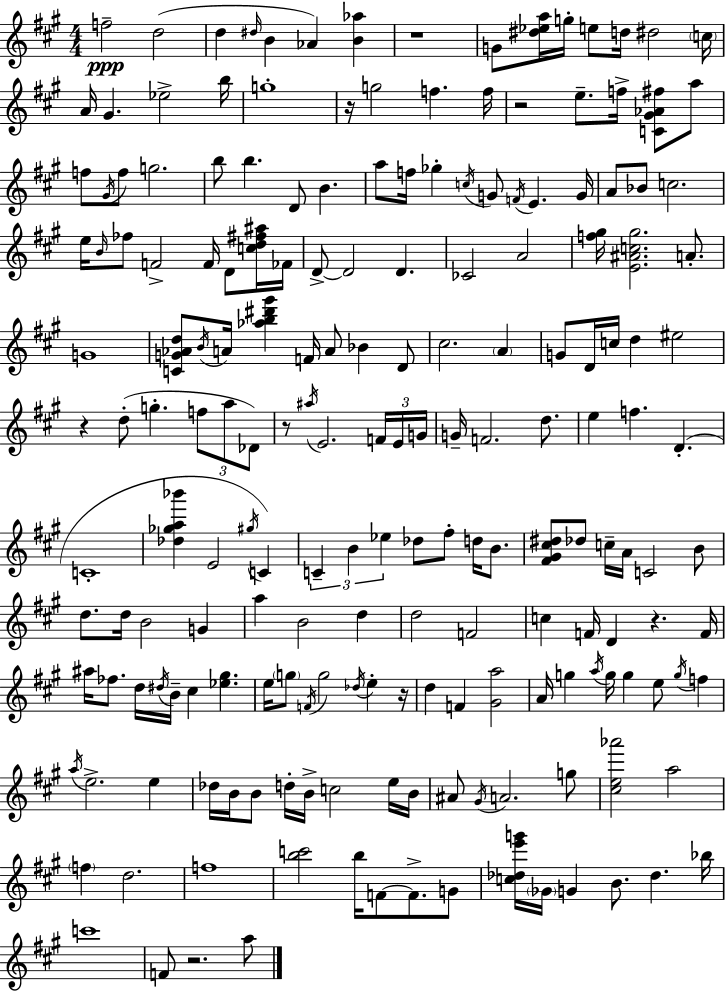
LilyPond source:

{
  \clef treble
  \numericTimeSignature
  \time 4/4
  \key a \major
  f''2--\ppp d''2( | d''4 \grace { dis''16 } b'4 aes'4) <b' aes''>4 | r1 | g'8 <dis'' ees'' a''>16 g''16-. e''8 d''16 dis''2 \parenthesize c''16 | \break a'16 gis'4. ees''2-> b''16 | g''1-. | r16 g''2 f''4. f''16 | r2 e''8.-- f''16-> <c' gis' aes' fis''>8 a''8 | \break f''8 \acciaccatura { gis'16 } f''8 g''2. | b''8 b''4. d'8 b'4. | a''8 f''16 ges''4-. \acciaccatura { c''16 } g'8 \acciaccatura { f'16 } e'4. g'16 | a'8 bes'8 c''2. | \break e''16 \grace { b'16 } fes''8 f'2-> f'16 d'8 <c'' d'' fis'' ais''>16 fes'16 | d'8->~ d'2 d'4. | ces'2 a'2 | <f'' gis''>16 <e' ais' c'' gis''>2. a'8.-. | \break g'1 | <c' g' aes' d''>8 \acciaccatura { b'16 } a'16 <aes'' b'' dis''' gis'''>4 f'16 a'8 bes'4 d'8 | cis''2. \parenthesize a'4 | g'8 d'16 c''16 d''4 eis''2 | \break r4 d''8-.( g''4.-. \tuplet 3/2 { f''8 a''8 des'8) } | r8 \acciaccatura { ais''16 } e'2. \tuplet 3/2 { f'16 e'16 g'16 } | g'16-- f'2. d''8. | e''4 f''4. d'4.-.( | \break c'1-. | <des'' ges'' a'' bes'''>4 e'2 \acciaccatura { gis''16 }) c'4 | \tuplet 3/2 { c'4-- b'4 ees''4 } des''8 fis''8-. d''16 b'8. | <fis' gis' cis'' dis''>8 des''8 c''16-- a'16 c'2 b'8 | \break d''8. d''16 b'2 g'4 | a''4 b'2 d''4 | d''2 f'2 | c''4 f'16 d'4 r4. f'16 | \break ais''16 fes''8. d''16 \acciaccatura { dis''16 } b'16-- cis''4 <ees'' gis''>4. | e''16 \parenthesize g''8 \acciaccatura { f'16 } g''2 \acciaccatura { des''16 } e''4-. r16 | d''4 f'4 <gis' a''>2 | a'16 g''4 \acciaccatura { a''16 } g''16 g''4 e''8 \acciaccatura { g''16 } f''4 | \break \acciaccatura { a''16 } e''2.-> e''4 | des''16 b'16 b'8 d''16-. b'16-> c''2 e''16 b'16 | ais'8 \acciaccatura { gis'16 } a'2. g''8 | <cis'' e'' aes'''>2 a''2 | \break \parenthesize f''4 d''2. | f''1 | <b'' c'''>2 b''16 f'8~ f'8.-> g'8 | <c'' des'' e''' g'''>16 \parenthesize ges'16 g'4 b'8. des''4. bes''16 | \break c'''1 | f'8 r2. a''8 | \bar "|."
}